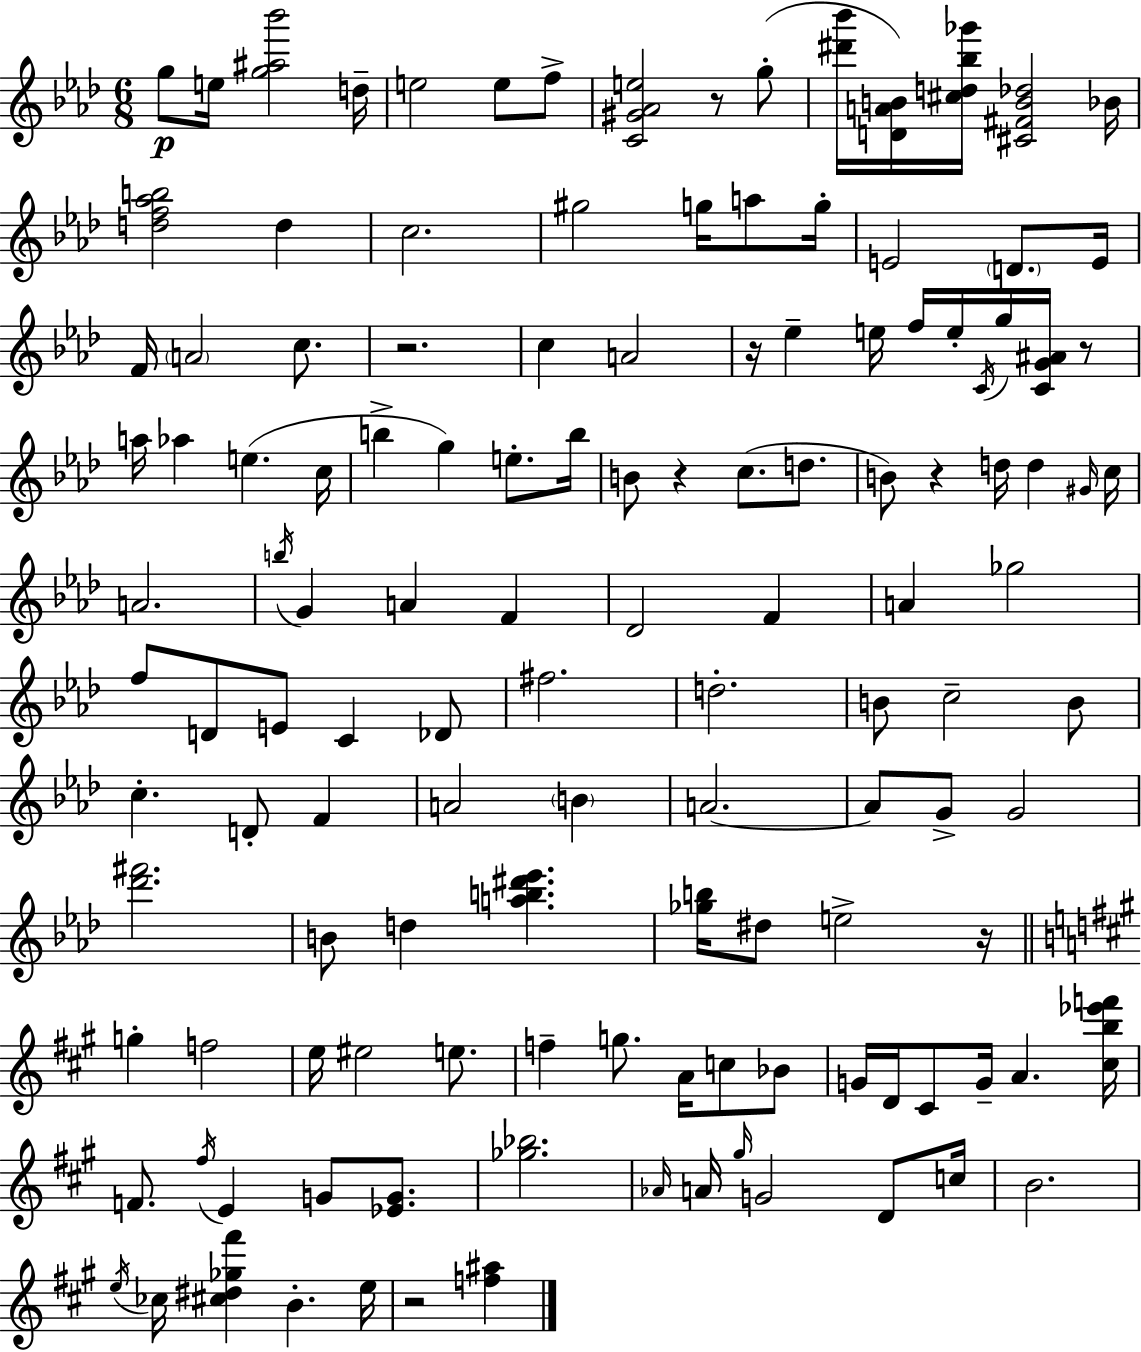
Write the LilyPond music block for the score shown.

{
  \clef treble
  \numericTimeSignature
  \time 6/8
  \key aes \major
  g''8\p e''16 <g'' ais'' bes'''>2 d''16-- | e''2 e''8 f''8-> | <c' gis' aes' e''>2 r8 g''8-.( | <dis''' bes'''>16 <d' a' b'>16) <cis'' d'' bes'' ges'''>16 <cis' fis' b' des''>2 bes'16 | \break <d'' f'' aes'' b''>2 d''4 | c''2. | gis''2 g''16 a''8 g''16-. | e'2 \parenthesize d'8. e'16 | \break f'16 \parenthesize a'2 c''8. | r2. | c''4 a'2 | r16 ees''4-- e''16 f''16 e''16-. \acciaccatura { c'16 } g''16 <c' g' ais'>16 r8 | \break a''16 aes''4 e''4.( c''16 | b''4-> g''4) e''8.-. b''16 | b'8 r4 c''8.( d''8. | b'8) r4 d''16 d''4 \grace { gis'16 } c''16 | \break a'2. | \acciaccatura { b''16 } g'4 a'4 f'4 | des'2 f'4 | a'4 ges''2 | \break f''8 d'8 e'8 c'4 des'8 | fis''2. | d''2.-. | b'8 c''2-- b'8 | \break c''4.-. d'8-. f'4 | a'2 \parenthesize b'4 | a'2.~ | a'8 g'8-> g'2 | \break <des''' fis'''>2. | b'8 d''4 <a'' b'' dis''' ees'''>4. | <ges'' b''>16 dis''8 e''2-> r16 | \bar "||" \break \key a \major g''4-. f''2 | e''16 eis''2 e''8. | f''4-- g''8. a'16 c''8 bes'8 | g'16 d'16 cis'8 g'16-- a'4. <cis'' b'' ees''' f'''>16 | \break f'8. \acciaccatura { fis''16 } e'4 g'8 <ees' g'>8. | <ges'' bes''>2. | \grace { aes'16 } a'16 \grace { gis''16 } g'2 d'8 c''16 | b'2. | \break \acciaccatura { e''16 } ces''16 <cis'' dis'' ges'' fis'''>4 b'4.-. e''16 | r2 <f'' ais''>4 | \bar "|."
}